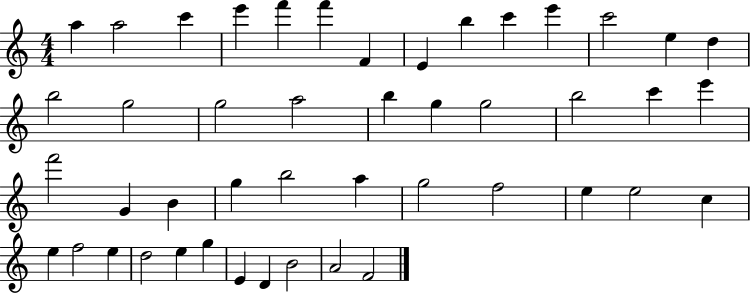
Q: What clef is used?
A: treble